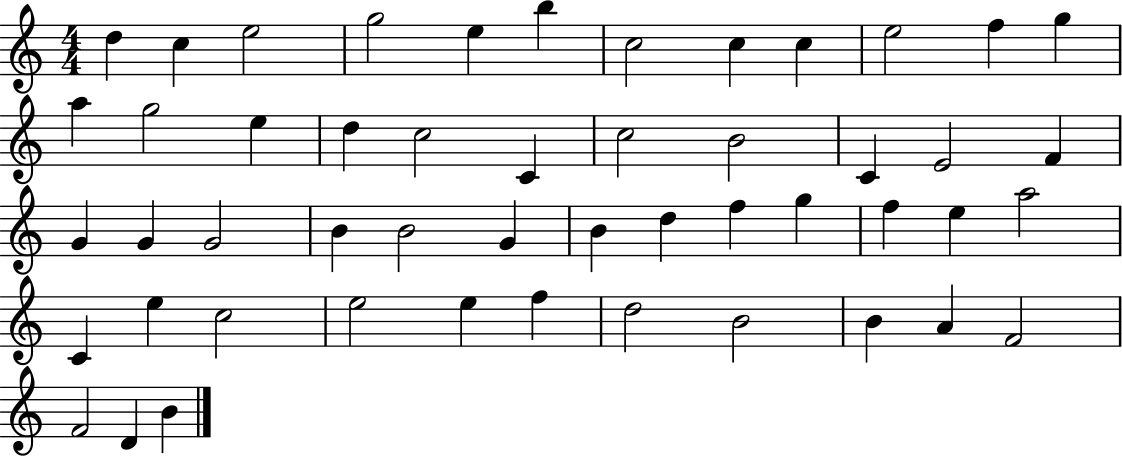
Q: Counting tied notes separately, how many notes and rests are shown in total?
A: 50